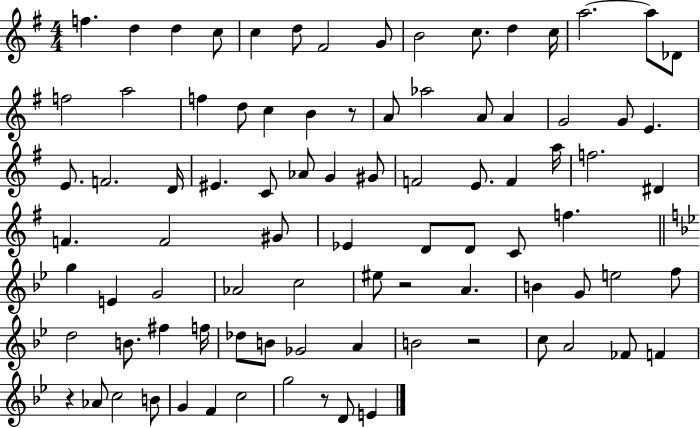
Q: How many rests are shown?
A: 5